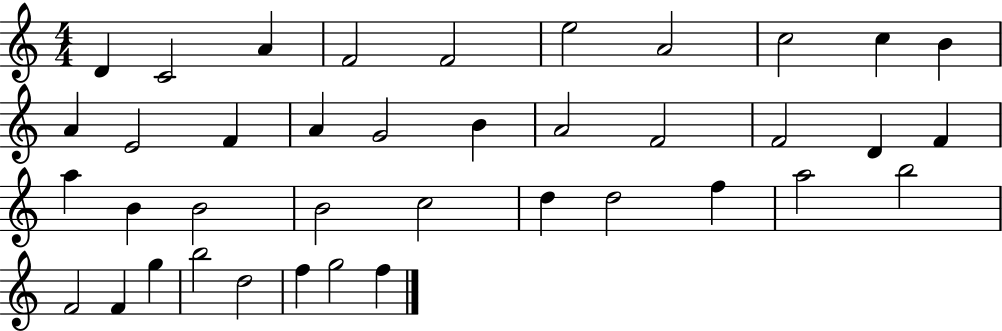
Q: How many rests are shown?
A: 0